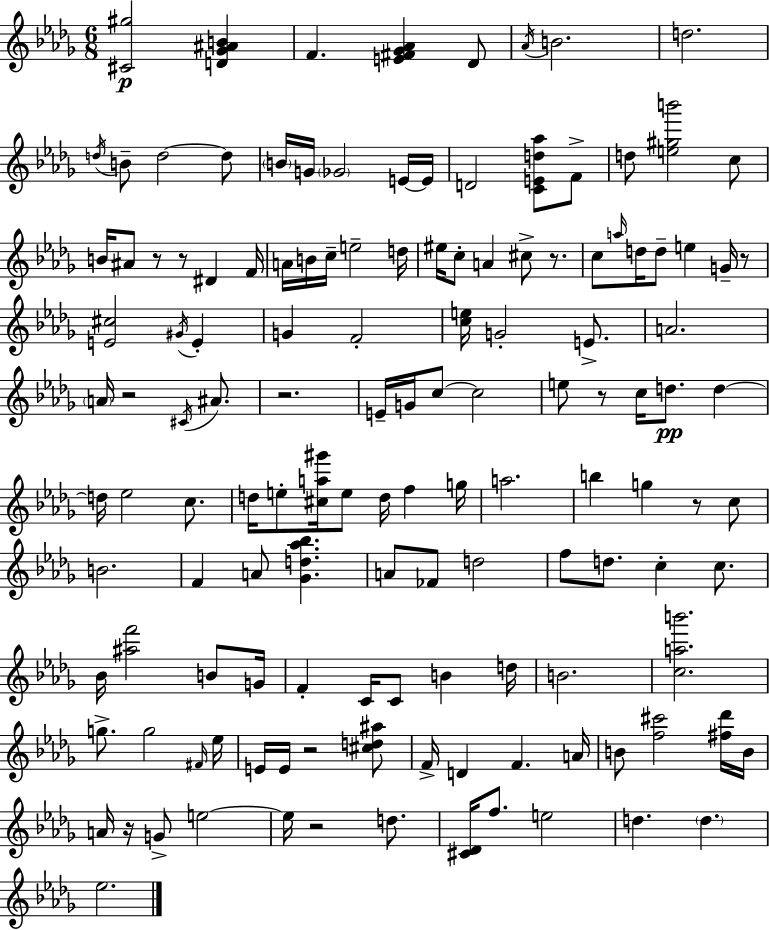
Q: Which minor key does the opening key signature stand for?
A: Bb minor